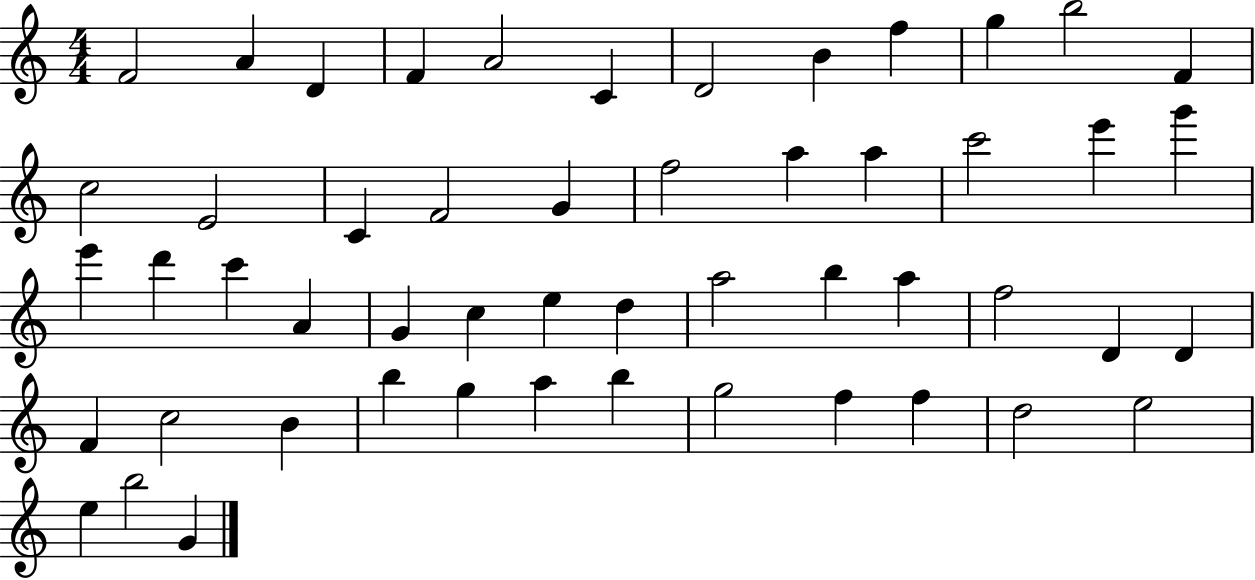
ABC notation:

X:1
T:
M:4/4
L:1/8
K:C
F4 A2 D2 | F2 A4 C2 | D4 B2 f2 | g2 b4 F2 |
c4 E4 | C2 F4 G2 | f4 a2 a2 | c'4 e'2 g'2 |
e'2 d'2 c'2 A2 | G2 c2 e2 d2 | a4 b2 a2 | f4 D2 D2 |
F2 c4 B2 | b2 g2 a2 b2 | g4 f2 f2 | d4 e4 |
e2 b4 G2 |]